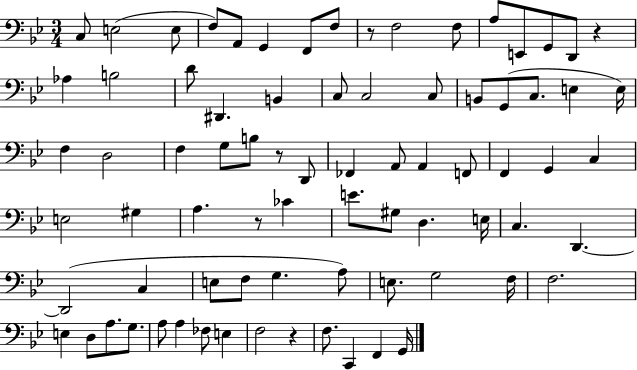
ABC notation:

X:1
T:
M:3/4
L:1/8
K:Bb clef=bass
C, (=E,4 =E, | F,) A,, G,,2 F,, F, | z F,4 F, | A, =E,, G,, D,, z2 |
_A,2 =B,4 | D ^D,,3 =B,,2 | C, C,4 C, | =B,, (G,, C,3/2 =E,2 =E,/2) |
F,2 D,4 | F,2 G, =B, z D,, | _F,,2 A,, A,,2 =F,, | F,,2 G,,2 C,2 |
=E,4 ^G,2 | A,3 z _C2 | =E3/2 ^G, D,3 =E,/2 | C,3 D,,3- |
(D,,4 C,2 | =E, F, G,3 A,) | =E,3/2 G,4 F,/2 | F,6 |
=E,2 D, A,3/2 G,3/2 | A, A,2 _F, =E,2 | F,4 z2 | F,3/2 C,,2 F,,2 G,,/2 |]